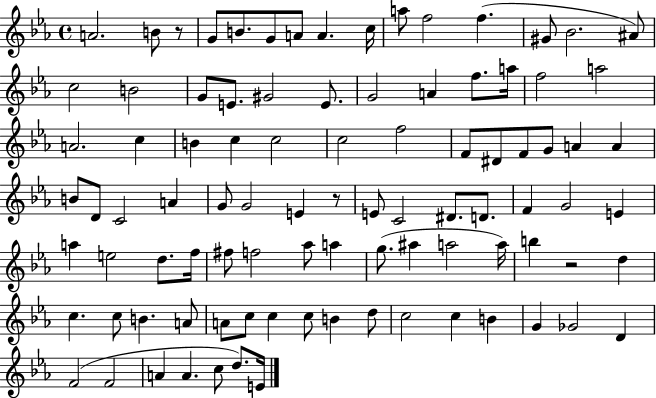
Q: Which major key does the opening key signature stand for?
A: Eb major